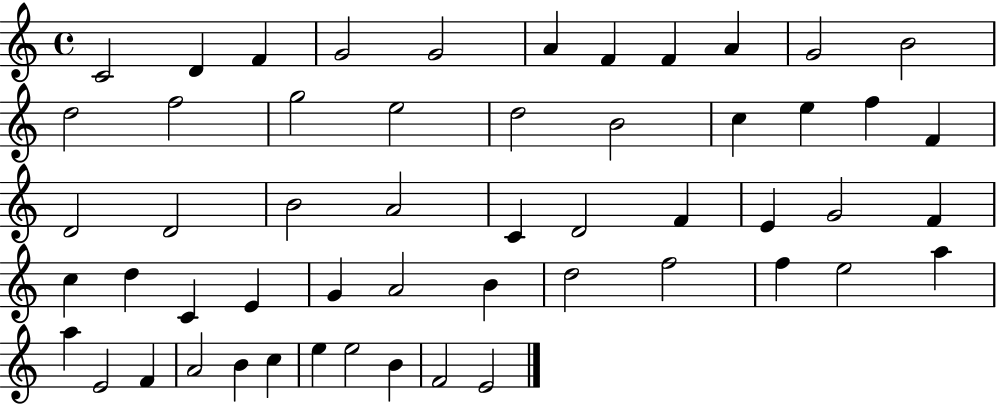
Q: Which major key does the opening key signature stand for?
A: C major